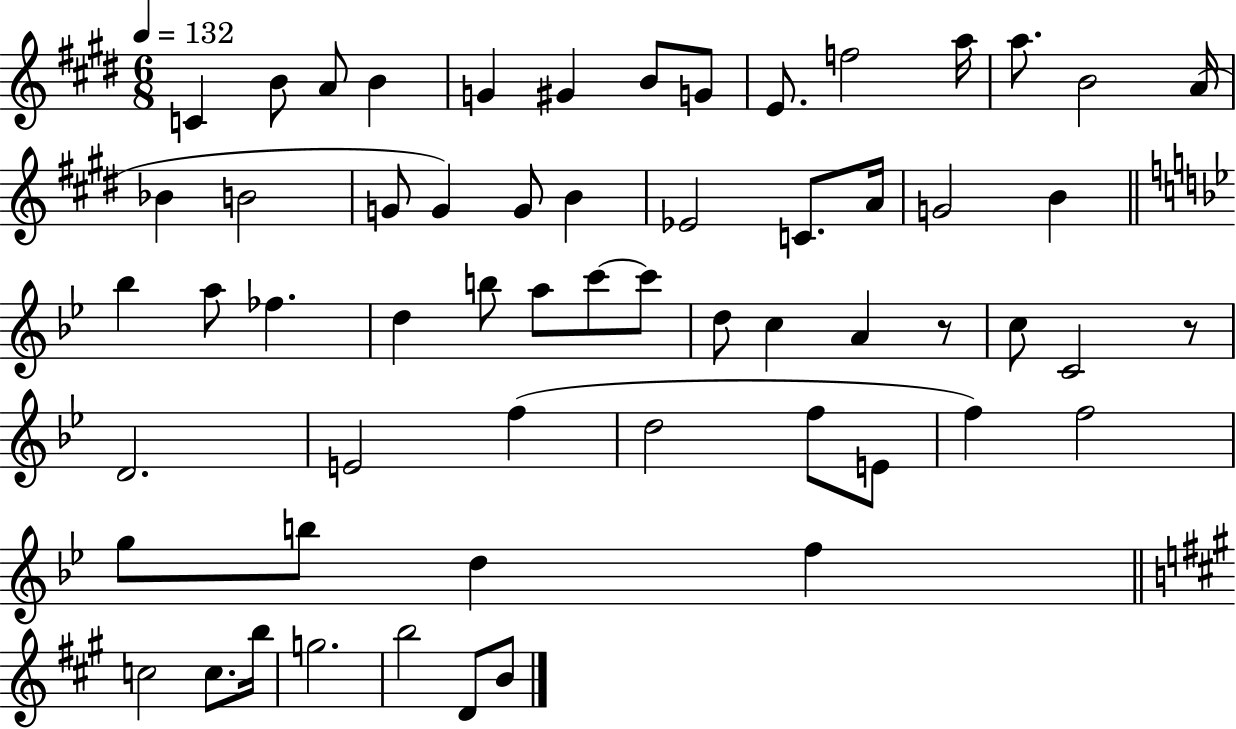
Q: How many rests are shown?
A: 2